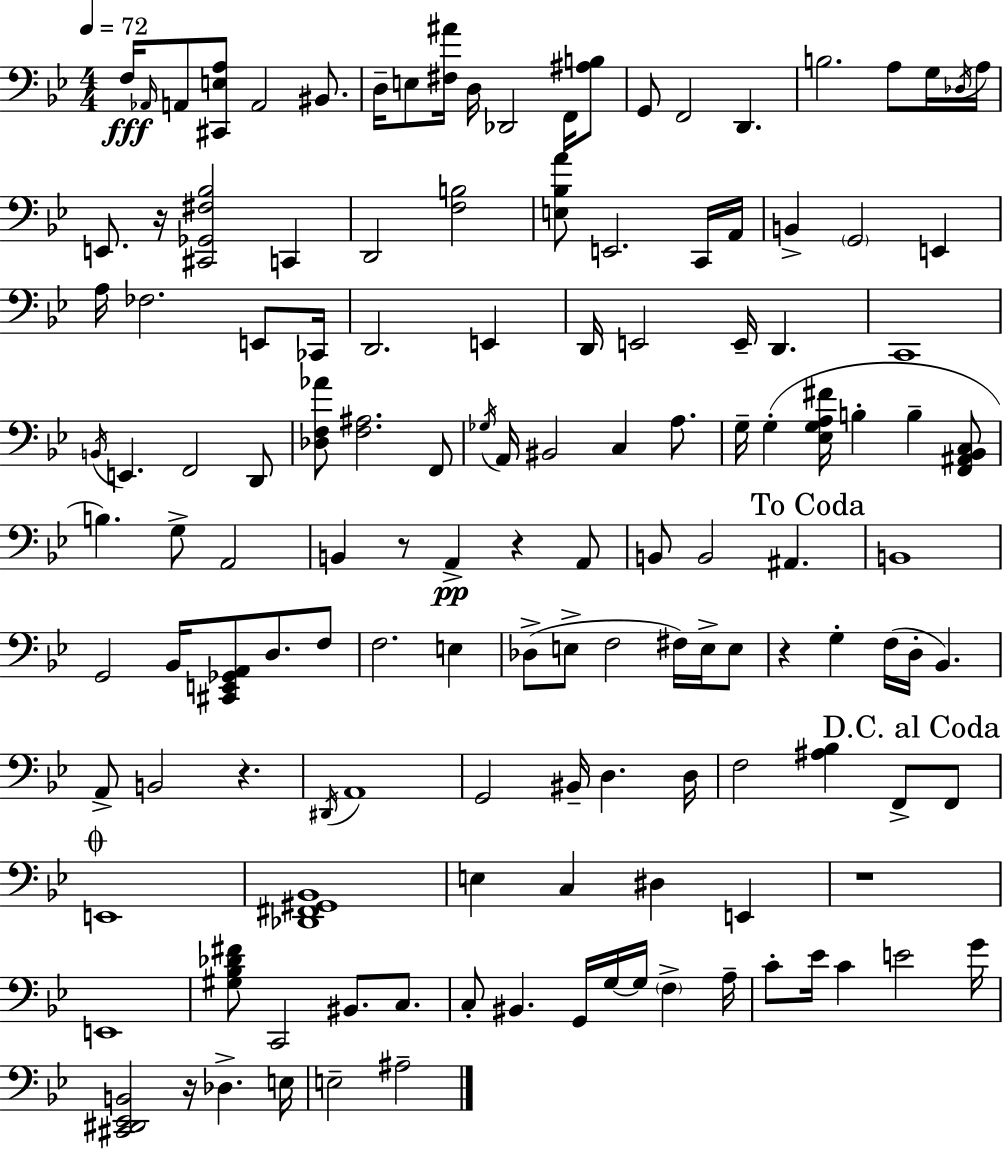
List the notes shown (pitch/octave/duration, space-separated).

F3/s {Ab2/s} A2/e [C#2,E3,A3]/e A2/h B#2/e. D3/s E3/e [F#3,A#4]/s D3/s Db2/h F2/s [A#3,B3]/e G2/e F2/h D2/q. B3/h. A3/e G3/s {Db3/s} A3/s E2/e. R/s [C#2,Gb2,F#3,Bb3]/h C2/q D2/h [F3,B3]/h [E3,Bb3,A4]/e E2/h. C2/s A2/s B2/q G2/h E2/q A3/s Fb3/h. E2/e Cb2/s D2/h. E2/q D2/s E2/h E2/s D2/q. C2/w {B2/s} E2/q. F2/h D2/e [Db3,F3,Ab4]/e [F3,A#3]/h. F2/e {Gb3/s} A2/s B#2/h C3/q A3/e. G3/s G3/q [Eb3,G3,A3,F#4]/s B3/q B3/q [F2,A#2,Bb2,C3]/e B3/q. G3/e A2/h B2/q R/e A2/q R/q A2/e B2/e B2/h A#2/q. B2/w G2/h Bb2/s [C#2,E2,Gb2,A2]/e D3/e. F3/e F3/h. E3/q Db3/e E3/e F3/h F#3/s E3/s E3/e R/q G3/q F3/s D3/s Bb2/q. A2/e B2/h R/q. {D#2/s} A2/w G2/h B#2/s D3/q. D3/s F3/h [A#3,Bb3]/q F2/e F2/e E2/w [Db2,F#2,G#2,Bb2]/w E3/q C3/q D#3/q E2/q R/w E2/w [G#3,Bb3,Db4,F#4]/e C2/h B#2/e. C3/e. C3/e B#2/q. G2/s G3/s G3/s F3/q A3/s C4/e Eb4/s C4/q E4/h G4/s [C#2,D#2,Eb2,B2]/h R/s Db3/q. E3/s E3/h A#3/h